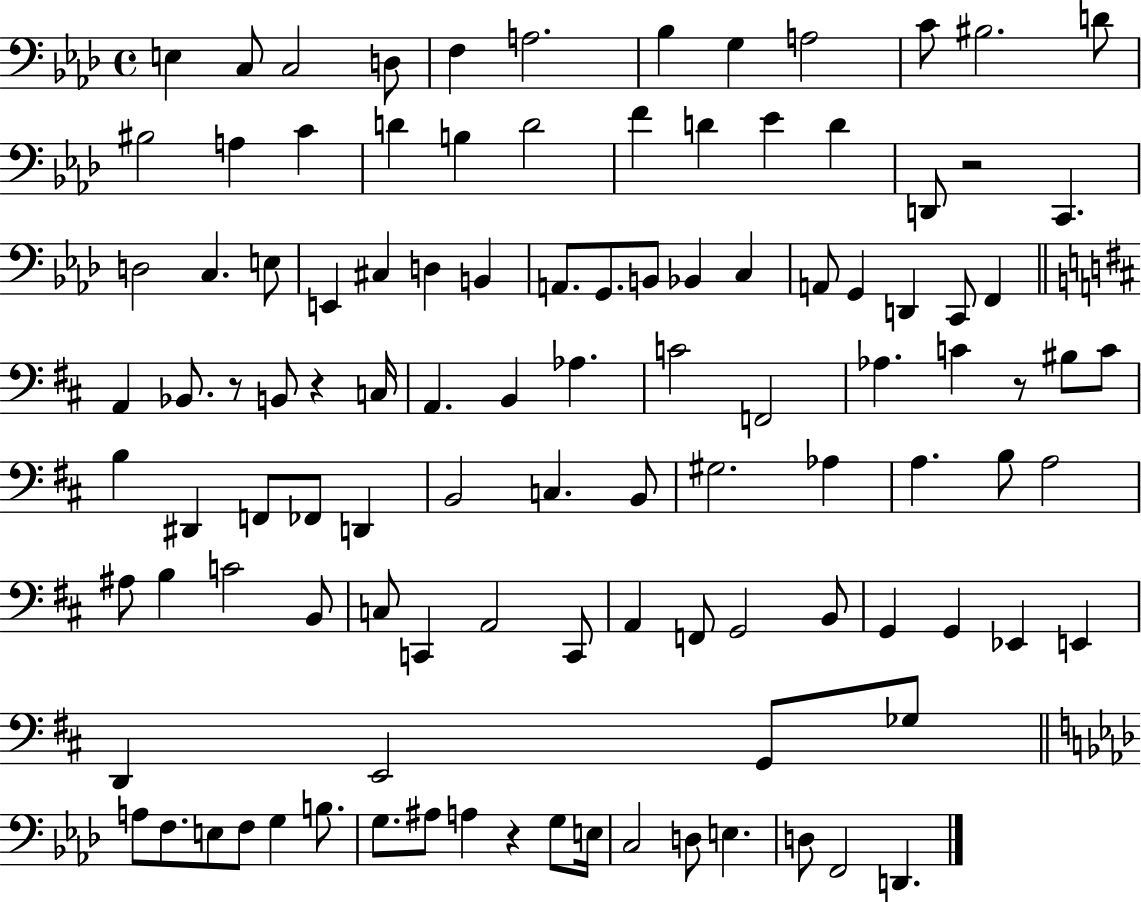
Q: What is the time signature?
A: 4/4